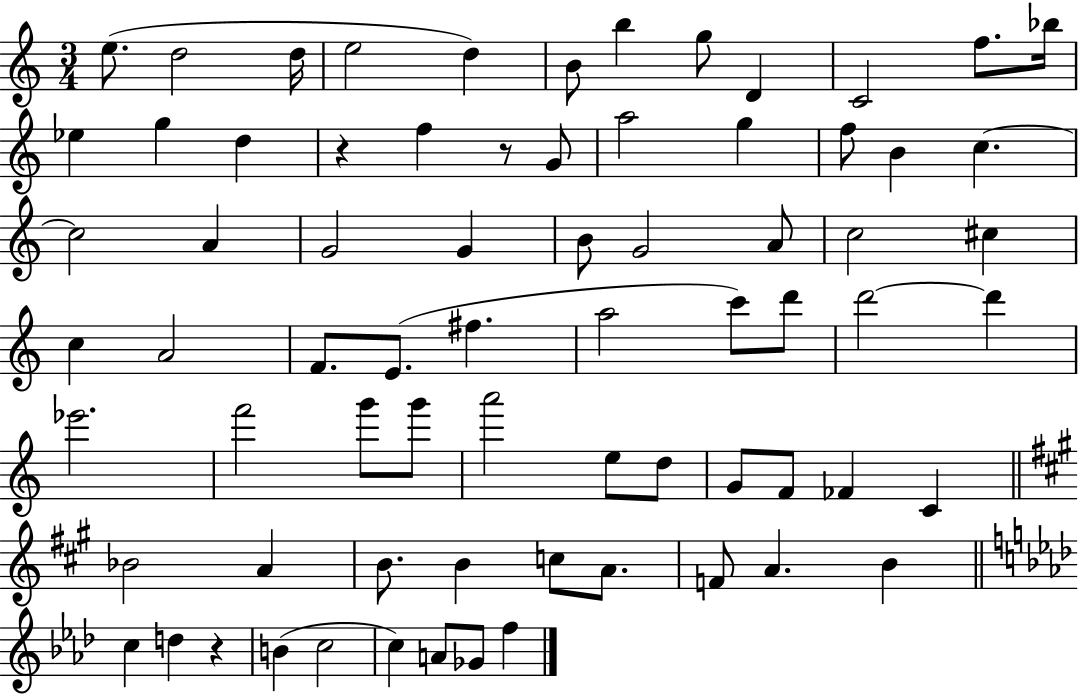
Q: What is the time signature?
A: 3/4